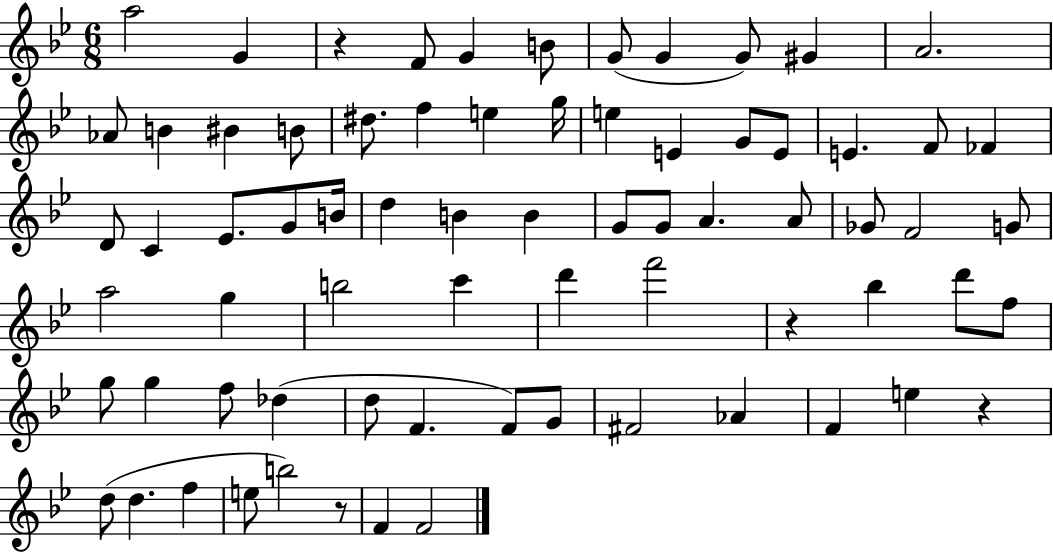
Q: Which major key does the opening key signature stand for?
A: Bb major